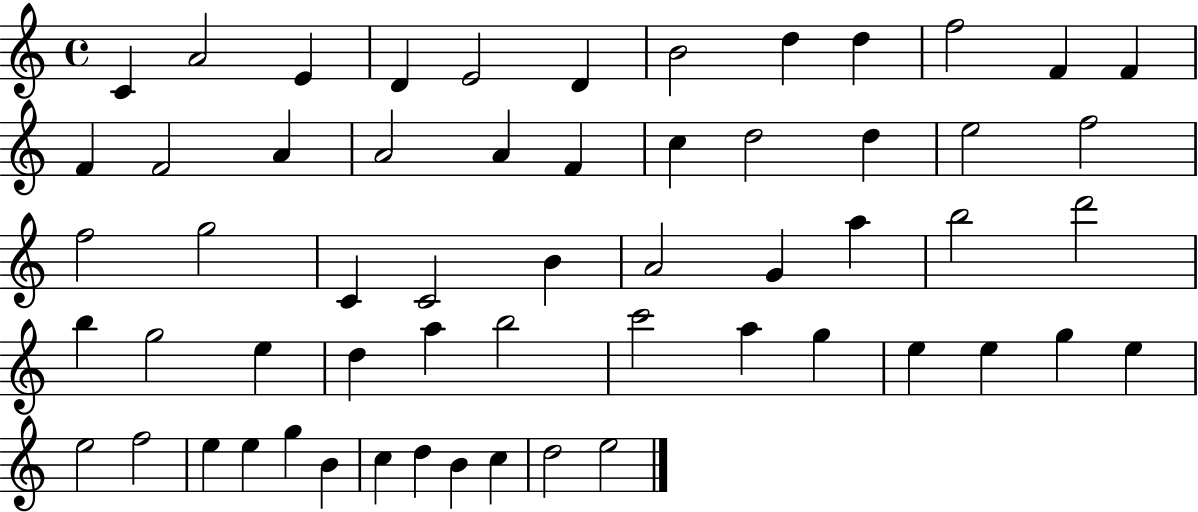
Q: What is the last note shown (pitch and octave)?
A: E5